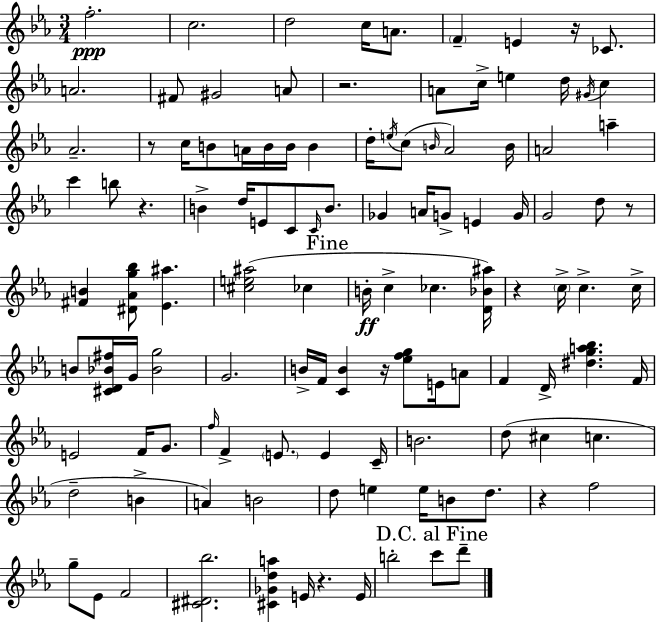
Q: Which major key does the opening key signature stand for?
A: Eb major